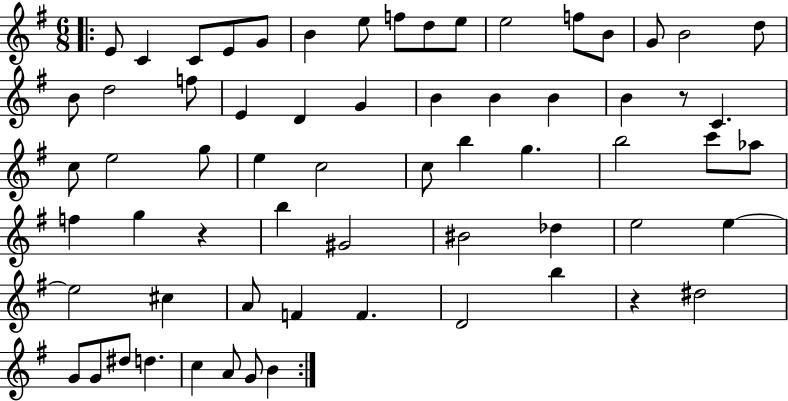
X:1
T:
M:6/8
L:1/8
K:G
|: E C2 C E G | B2 e =f d e | e4 =f B | G B4 d |
B d4 =f | E2 D2 G2 | B2 B2 B2 | B2 z C3 |
c e4 g | e2 c4 | c b2 g3 | b4 c' _a |
=f2 g2 z2 | b2 ^G4 | ^B4 _d2 | e4 e2- |
e4 ^c2 | A =F2 =F3 | D4 b2 | z2 ^d4 |
G G ^d =d3 | c2 A G B2 :|